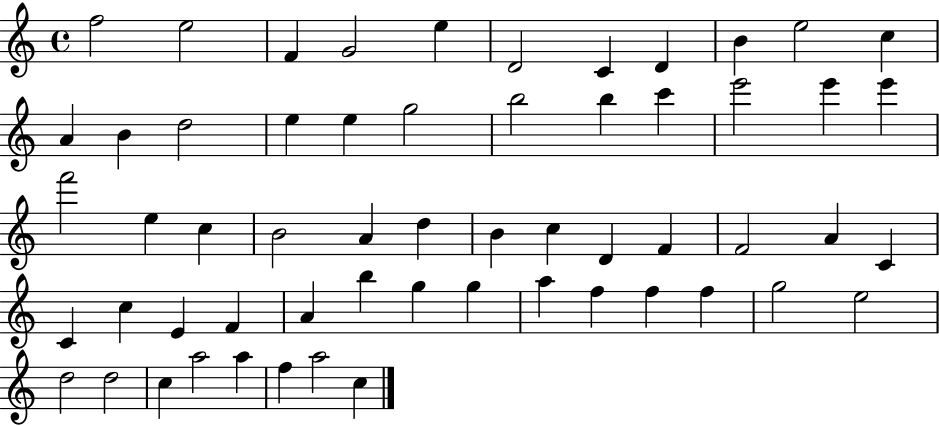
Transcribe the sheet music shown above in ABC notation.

X:1
T:
M:C
L:1/8
K:C
f4 e4 | F2 G4 e2 | D4 C2 D2 | B2 e4 c2 |
A2 B2 d4 | e2 e2 g4 | b4 b2 c'2 | e'4 e'2 e'2 |
f'4 e2 c2 | B4 A2 d2 | B2 c2 D2 F2 | F4 A2 C2 |
C2 c2 E2 F2 | A2 b2 g2 g2 | a2 f2 f2 f2 | g4 e4 |
d4 d4 | c2 a4 a2 | f2 a4 c2 |]